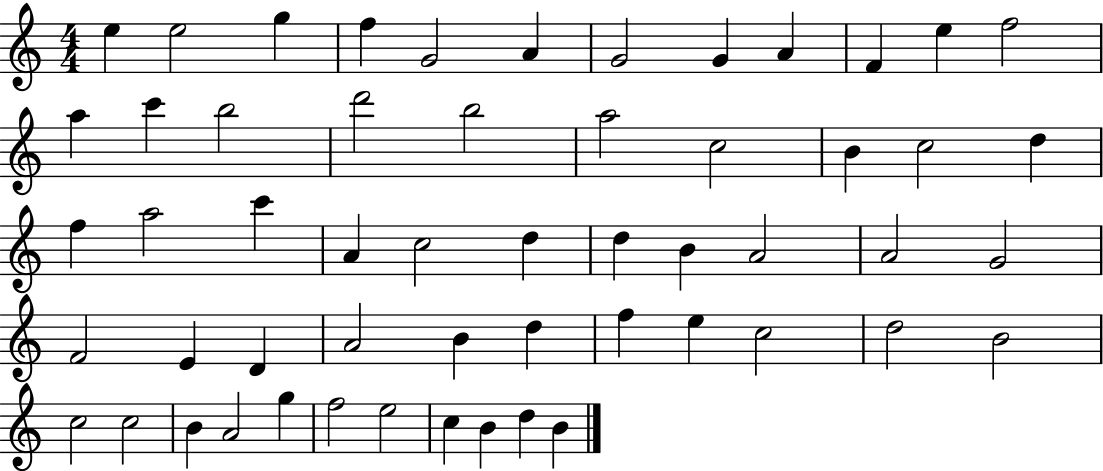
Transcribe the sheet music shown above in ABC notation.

X:1
T:
M:4/4
L:1/8
K:C
e2 e4 g2 | f2 G4 A2 | G4 G2 A2 | F2 e2 f4 |
a2 c'2 b4 | d'4 b4 | a4 c4 | B2 c4 d2 |
f2 a4 c'2 | A2 c4 d2 | d2 B2 A4 | A4 G4 |
F4 E2 D2 | A4 B2 d2 | f2 e2 c4 | d4 B4 |
c4 c4 | B2 A4 g2 | f4 e4 | c2 B2 d2 B2 |]